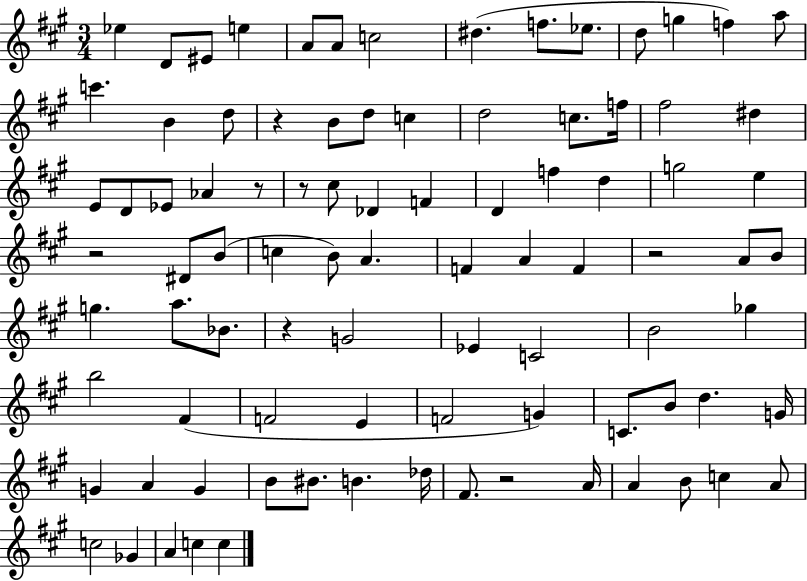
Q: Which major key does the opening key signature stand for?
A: A major